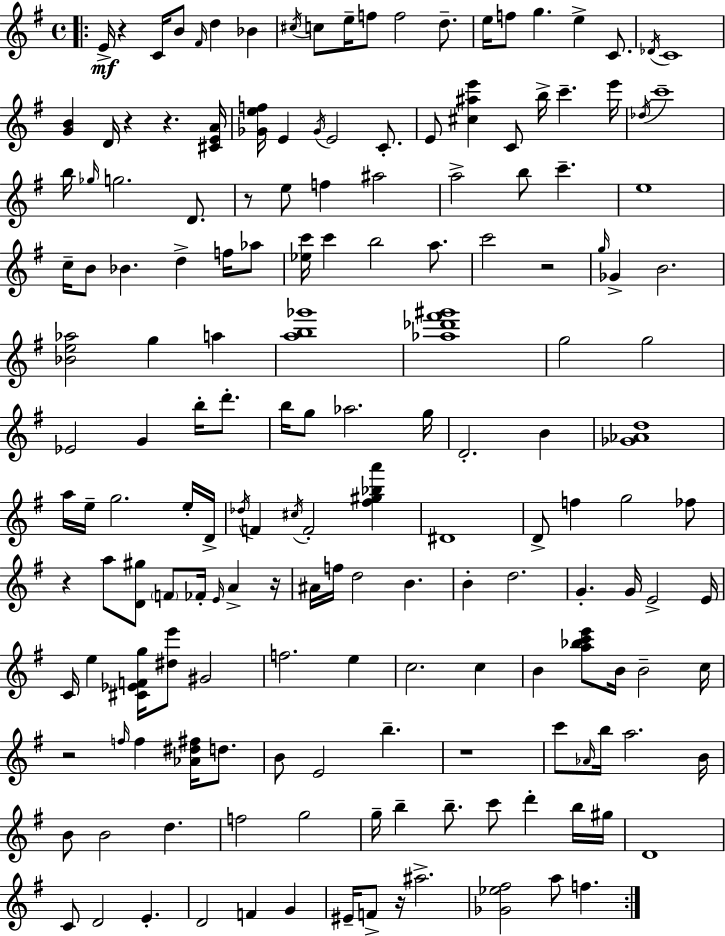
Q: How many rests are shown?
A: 10